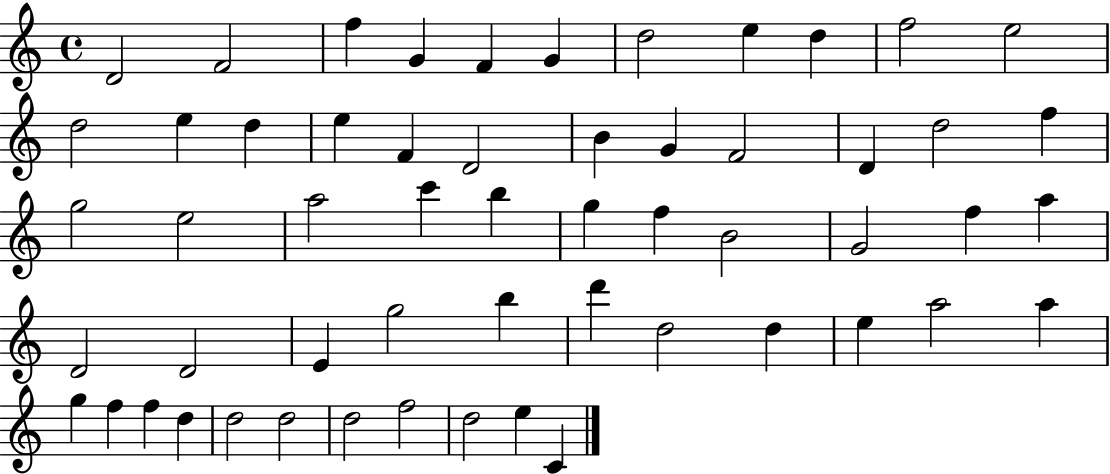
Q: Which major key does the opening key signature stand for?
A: C major